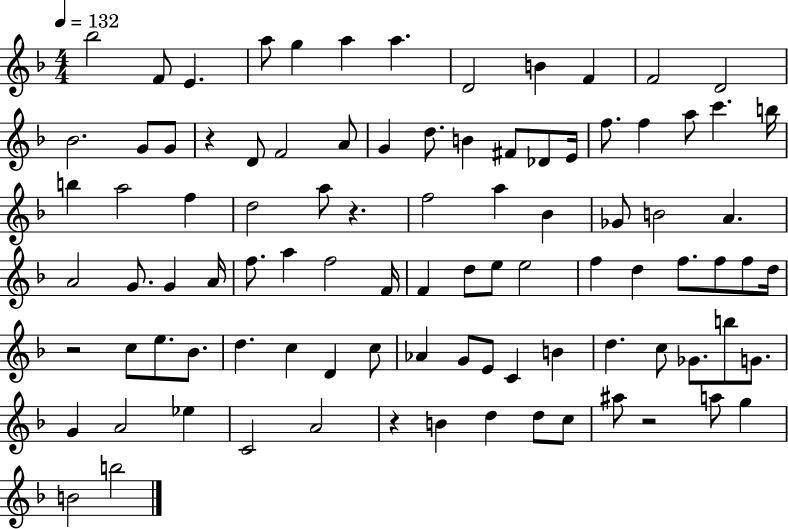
{
  \clef treble
  \numericTimeSignature
  \time 4/4
  \key f \major
  \tempo 4 = 132
  bes''2 f'8 e'4. | a''8 g''4 a''4 a''4. | d'2 b'4 f'4 | f'2 d'2 | \break bes'2. g'8 g'8 | r4 d'8 f'2 a'8 | g'4 d''8. b'4 fis'8 des'8 e'16 | f''8. f''4 a''8 c'''4. b''16 | \break b''4 a''2 f''4 | d''2 a''8 r4. | f''2 a''4 bes'4 | ges'8 b'2 a'4. | \break a'2 g'8. g'4 a'16 | f''8. a''4 f''2 f'16 | f'4 d''8 e''8 e''2 | f''4 d''4 f''8. f''8 f''8 d''16 | \break r2 c''8 e''8. bes'8. | d''4. c''4 d'4 c''8 | aes'4 g'8 e'8 c'4 b'4 | d''4. c''8 ges'8. b''8 g'8. | \break g'4 a'2 ees''4 | c'2 a'2 | r4 b'4 d''4 d''8 c''8 | ais''8 r2 a''8 g''4 | \break b'2 b''2 | \bar "|."
}